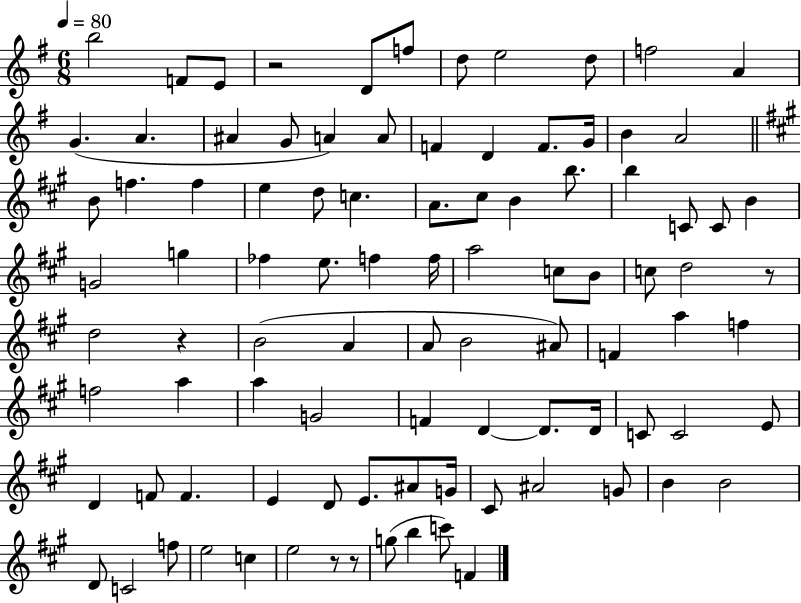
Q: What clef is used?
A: treble